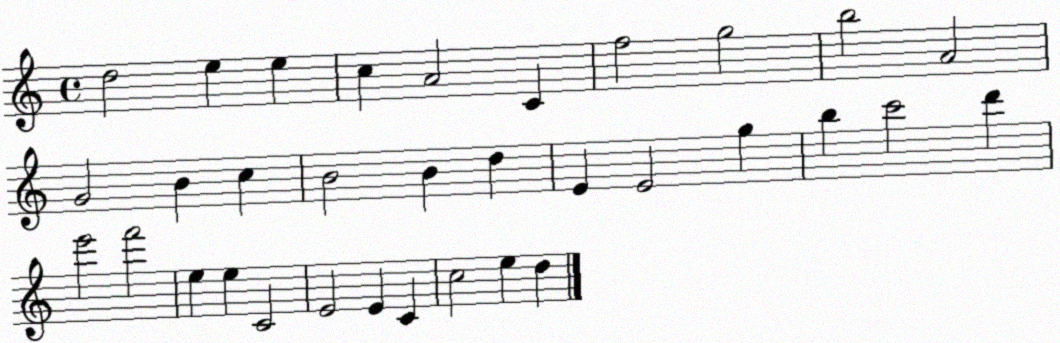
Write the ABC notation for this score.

X:1
T:
M:C
L:1/8
K:C
d4 e2 e2 | c2 A4 C2 | f4 g4 | b4 A4 |
G4 B2 c2 | B4 B2 d2 | E2 E4 g2 | b2 c'4 d'2 |
e'4 f'4 | e2 e2 C4 | E4 E2 C2 | c4 e2 d2 |]